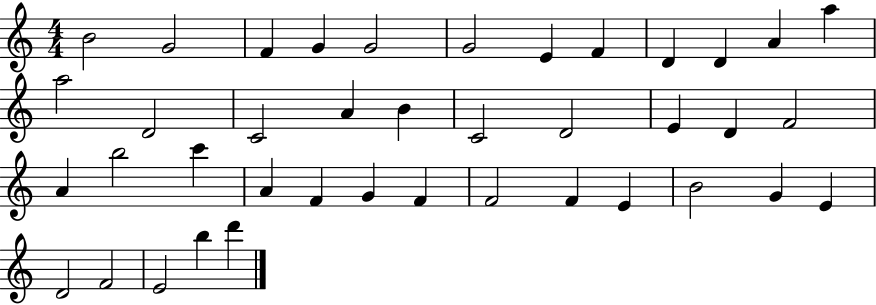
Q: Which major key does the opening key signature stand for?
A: C major